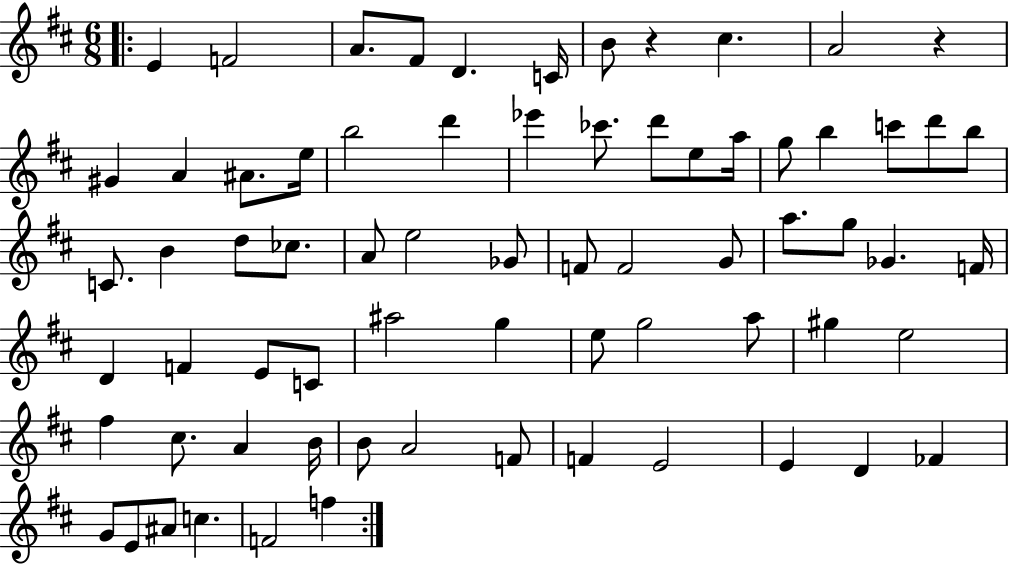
E4/q F4/h A4/e. F#4/e D4/q. C4/s B4/e R/q C#5/q. A4/h R/q G#4/q A4/q A#4/e. E5/s B5/h D6/q Eb6/q Cb6/e. D6/e E5/e A5/s G5/e B5/q C6/e D6/e B5/e C4/e. B4/q D5/e Cb5/e. A4/e E5/h Gb4/e F4/e F4/h G4/e A5/e. G5/e Gb4/q. F4/s D4/q F4/q E4/e C4/e A#5/h G5/q E5/e G5/h A5/e G#5/q E5/h F#5/q C#5/e. A4/q B4/s B4/e A4/h F4/e F4/q E4/h E4/q D4/q Fb4/q G4/e E4/e A#4/e C5/q. F4/h F5/q